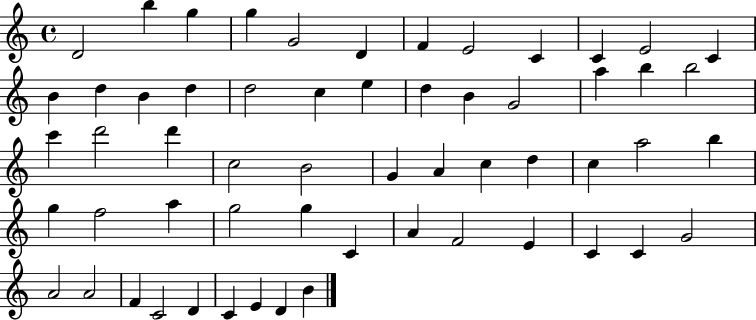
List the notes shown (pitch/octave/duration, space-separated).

D4/h B5/q G5/q G5/q G4/h D4/q F4/q E4/h C4/q C4/q E4/h C4/q B4/q D5/q B4/q D5/q D5/h C5/q E5/q D5/q B4/q G4/h A5/q B5/q B5/h C6/q D6/h D6/q C5/h B4/h G4/q A4/q C5/q D5/q C5/q A5/h B5/q G5/q F5/h A5/q G5/h G5/q C4/q A4/q F4/h E4/q C4/q C4/q G4/h A4/h A4/h F4/q C4/h D4/q C4/q E4/q D4/q B4/q